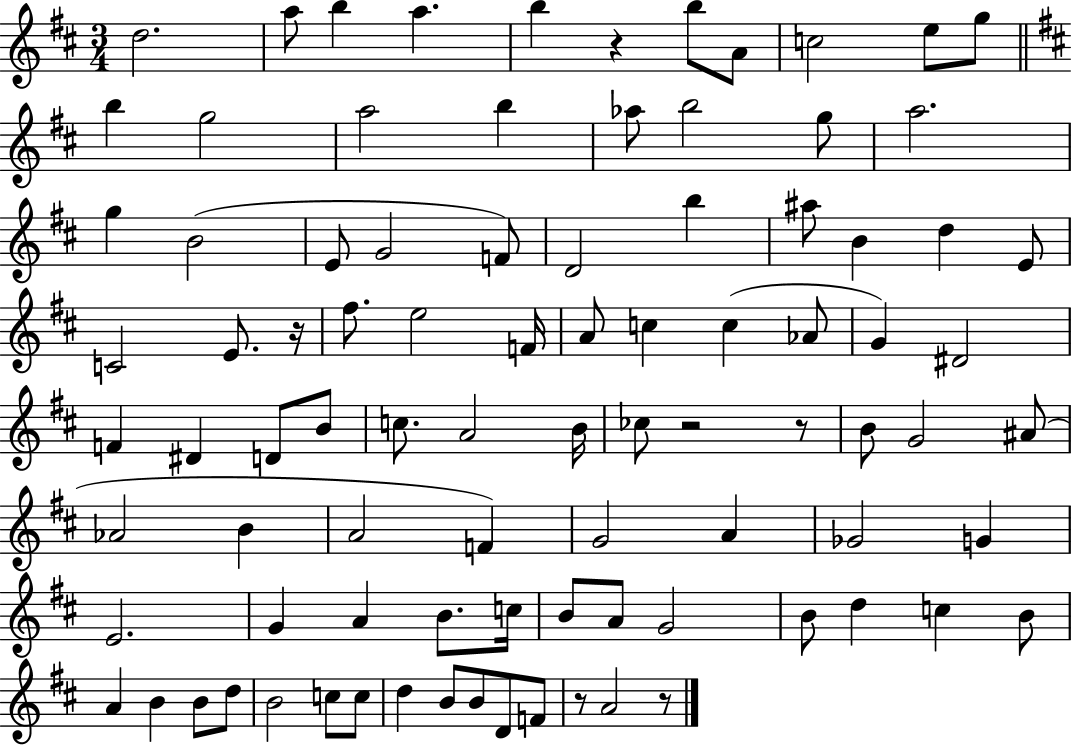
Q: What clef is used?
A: treble